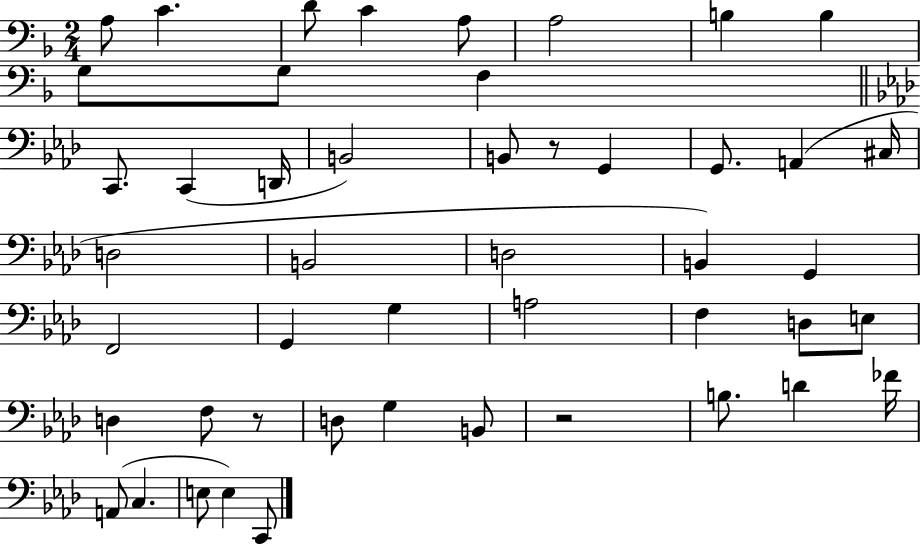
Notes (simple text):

A3/e C4/q. D4/e C4/q A3/e A3/h B3/q B3/q G3/e G3/e F3/q C2/e. C2/q D2/s B2/h B2/e R/e G2/q G2/e. A2/q C#3/s D3/h B2/h D3/h B2/q G2/q F2/h G2/q G3/q A3/h F3/q D3/e E3/e D3/q F3/e R/e D3/e G3/q B2/e R/h B3/e. D4/q Fb4/s A2/e C3/q. E3/e E3/q C2/e